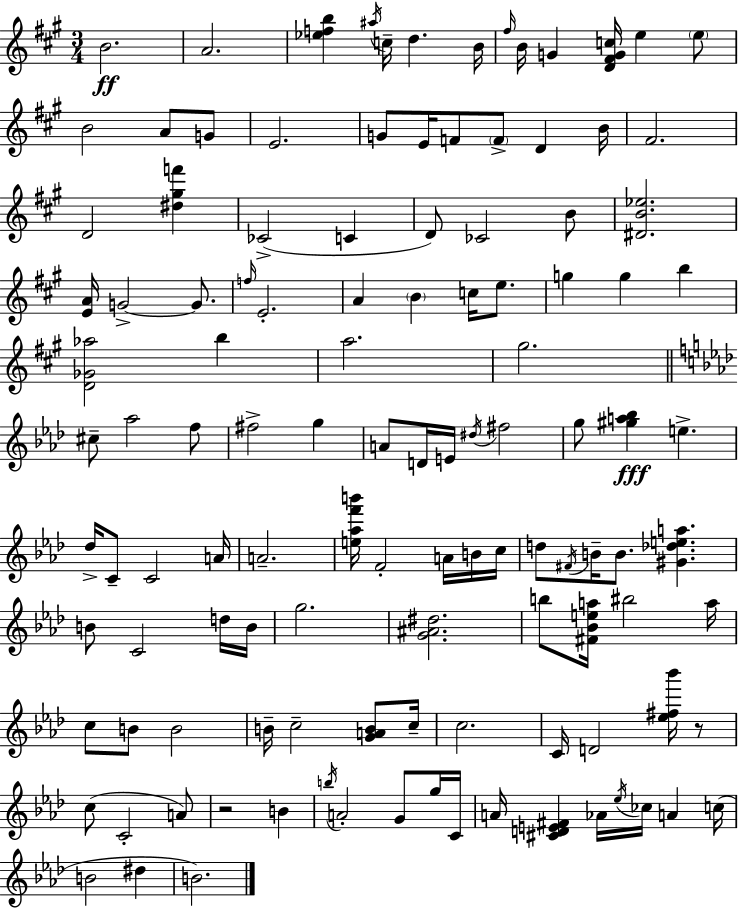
{
  \clef treble
  \numericTimeSignature
  \time 3/4
  \key a \major
  b'2.\ff | a'2. | <ees'' f'' b''>4 \acciaccatura { ais''16 } c''16-- d''4. b'16 | \grace { fis''16 } b'16 g'4 <d' fis' g' c''>16 e''4 \parenthesize e''8 | \break b'2 a'8 g'8 | e'2. | g'8 e'16 f'8 \parenthesize f'8-> d'4 b'16 | fis'2. | \break d'2 <dis'' gis'' f'''>4 | ces'2->( c'4 | d'8) ces'2 b'8 | <dis' b' ees''>2. | \break <e' a'>16 g'2->~ g'8. | \grace { f''16 } e'2.-. | a'4 \parenthesize b'4 c''16 e''8. | g''4 g''4 b''4 | \break <d' ges' aes''>2 b''4 | a''2. | gis''2. | \bar "||" \break \key aes \major cis''8-- aes''2 f''8 | fis''2-> g''4 | a'8 d'16 e'16 \acciaccatura { dis''16 } fis''2 | g''8 <gis'' a'' bes''>4\fff e''4.-> | \break des''16-> c'8-- c'2 a'16 | a'2.-- | <e'' aes'' f''' b'''>16 f'2-. a'16 b'16 c''16 | d''8 \acciaccatura { fis'16 } b'16-- b'8. <gis' des'' e'' a''>4. | \break b'8 c'2 d''16 b'16 | g''2. | <g' ais' dis''>2. | b''8 <fis' bes' e'' a''>16 bis''2 a''16 | \break c''8 b'8 b'2 | b'16-- c''2-- <g' a' b'>8 c''16-- | c''2. | c'16 d'2 <ees'' fis'' bes'''>16 r8 | \break c''8( c'2-. a'8) | r2 b'4 | \acciaccatura { b''16 } a'2-. g'8 g''16 c'16 | a'16 <cis' d' e' fis'>4 aes'16 \acciaccatura { ees''16 } ces''16 a'4 c''16( | \break b'2 dis''4 | b'2.) | \bar "|."
}